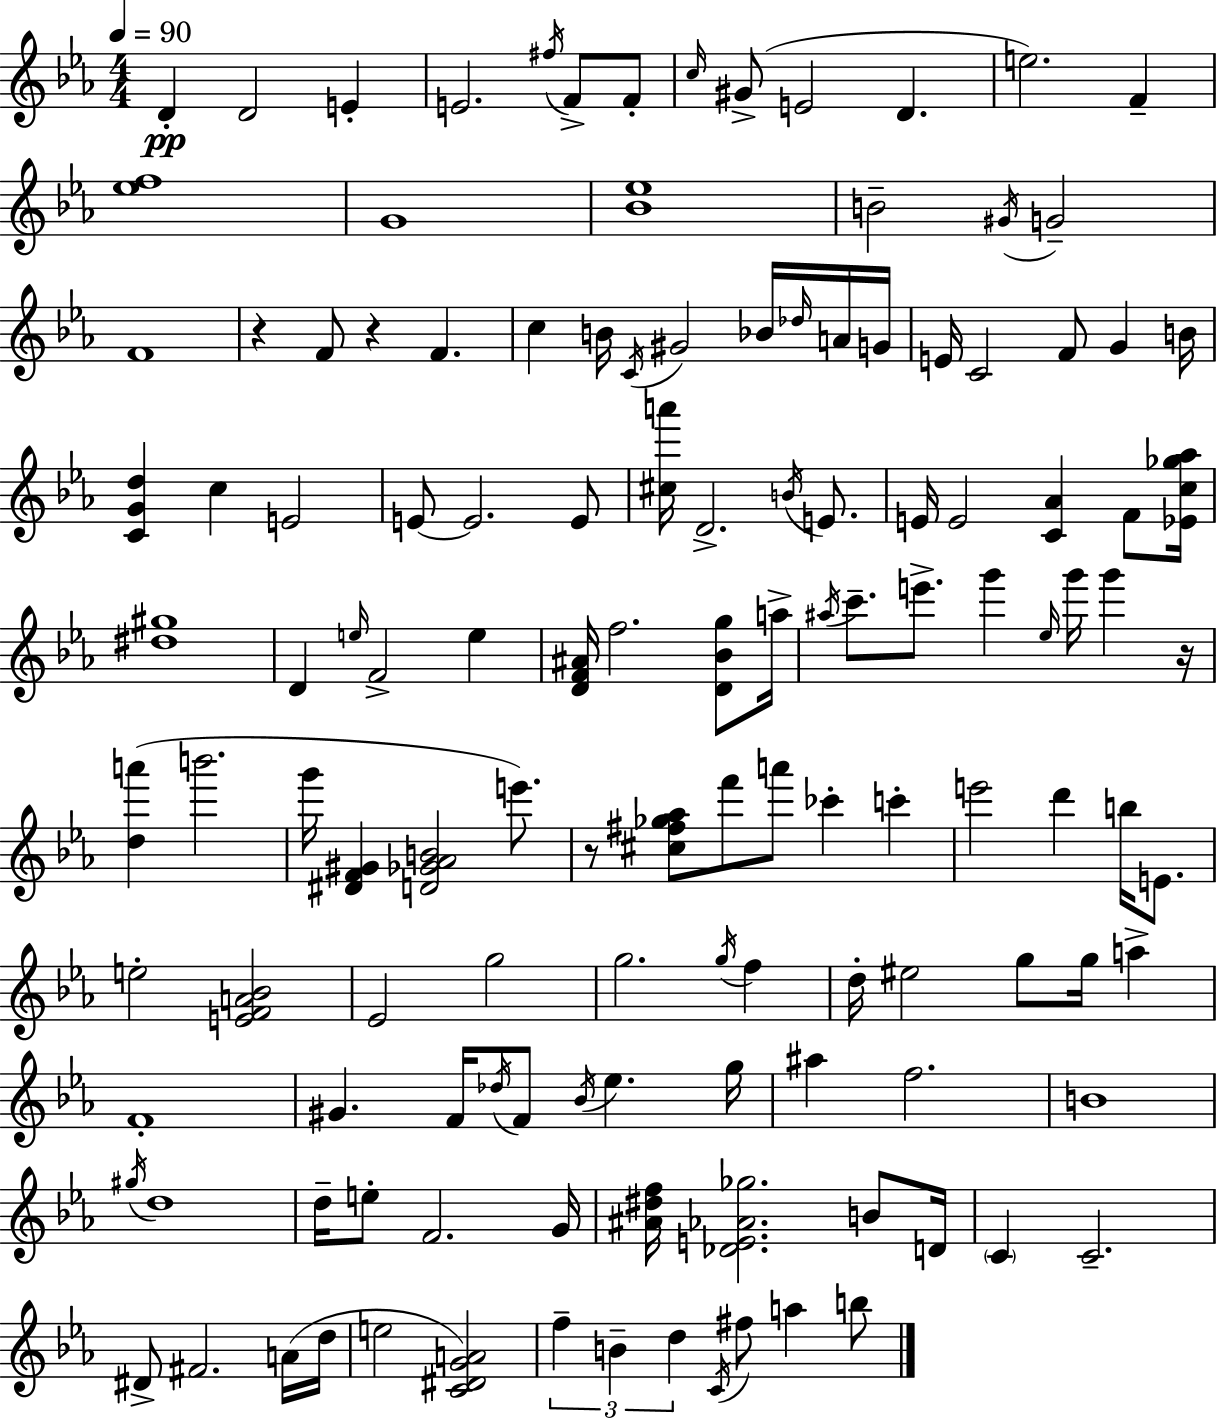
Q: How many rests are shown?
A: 4